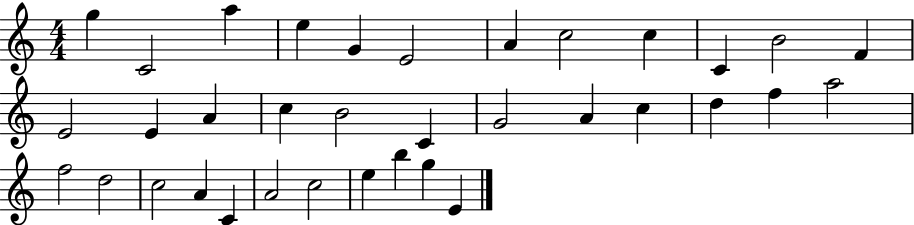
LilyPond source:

{
  \clef treble
  \numericTimeSignature
  \time 4/4
  \key c \major
  g''4 c'2 a''4 | e''4 g'4 e'2 | a'4 c''2 c''4 | c'4 b'2 f'4 | \break e'2 e'4 a'4 | c''4 b'2 c'4 | g'2 a'4 c''4 | d''4 f''4 a''2 | \break f''2 d''2 | c''2 a'4 c'4 | a'2 c''2 | e''4 b''4 g''4 e'4 | \break \bar "|."
}